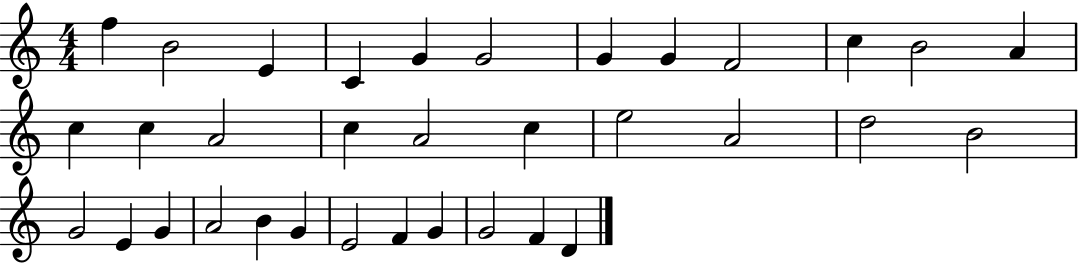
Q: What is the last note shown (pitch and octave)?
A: D4